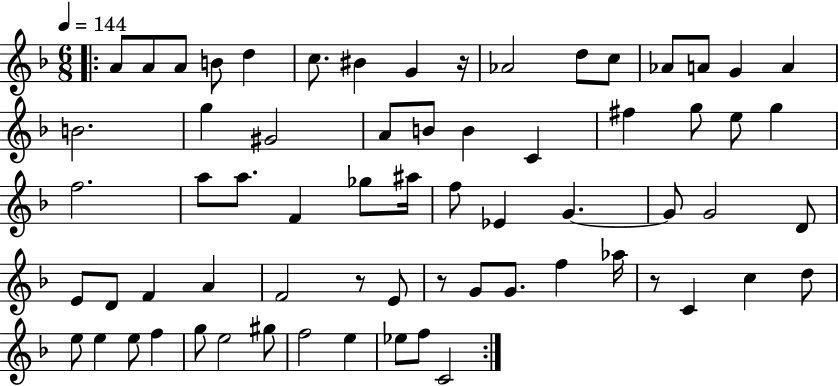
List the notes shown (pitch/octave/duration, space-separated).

A4/e A4/e A4/e B4/e D5/q C5/e. B#4/q G4/q R/s Ab4/h D5/e C5/e Ab4/e A4/e G4/q A4/q B4/h. G5/q G#4/h A4/e B4/e B4/q C4/q F#5/q G5/e E5/e G5/q F5/h. A5/e A5/e. F4/q Gb5/e A#5/s F5/e Eb4/q G4/q. G4/e G4/h D4/e E4/e D4/e F4/q A4/q F4/h R/e E4/e R/e G4/e G4/e. F5/q Ab5/s R/e C4/q C5/q D5/e E5/e E5/q E5/e F5/q G5/e E5/h G#5/e F5/h E5/q Eb5/e F5/e C4/h